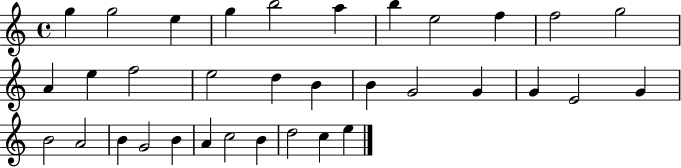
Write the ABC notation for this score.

X:1
T:
M:C
L:1/8
K:C
g2 g4 e2 | g2 b4 a2 | b2 e4 f2 | f4 g4 |
A2 e2 f4 | e4 d2 B2 | B2 G4 G2 | G2 E4 G2 |
B4 A4 | B2 G4 B2 | A2 c4 B2 | d4 c2 e2 |]